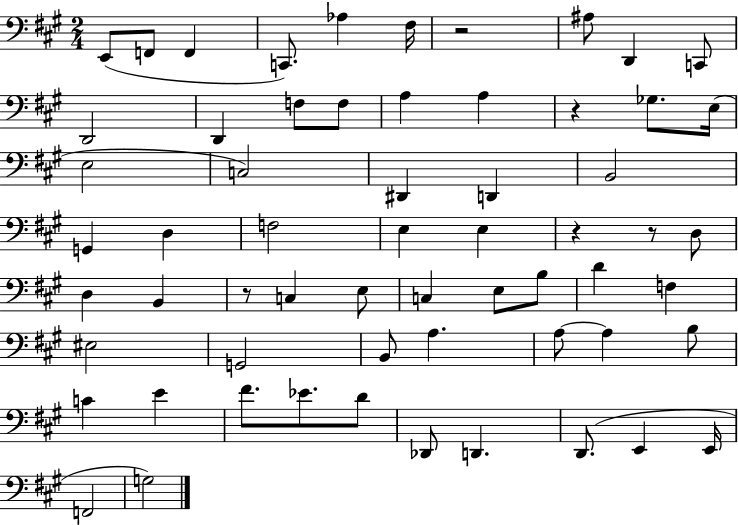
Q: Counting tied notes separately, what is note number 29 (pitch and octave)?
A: D3